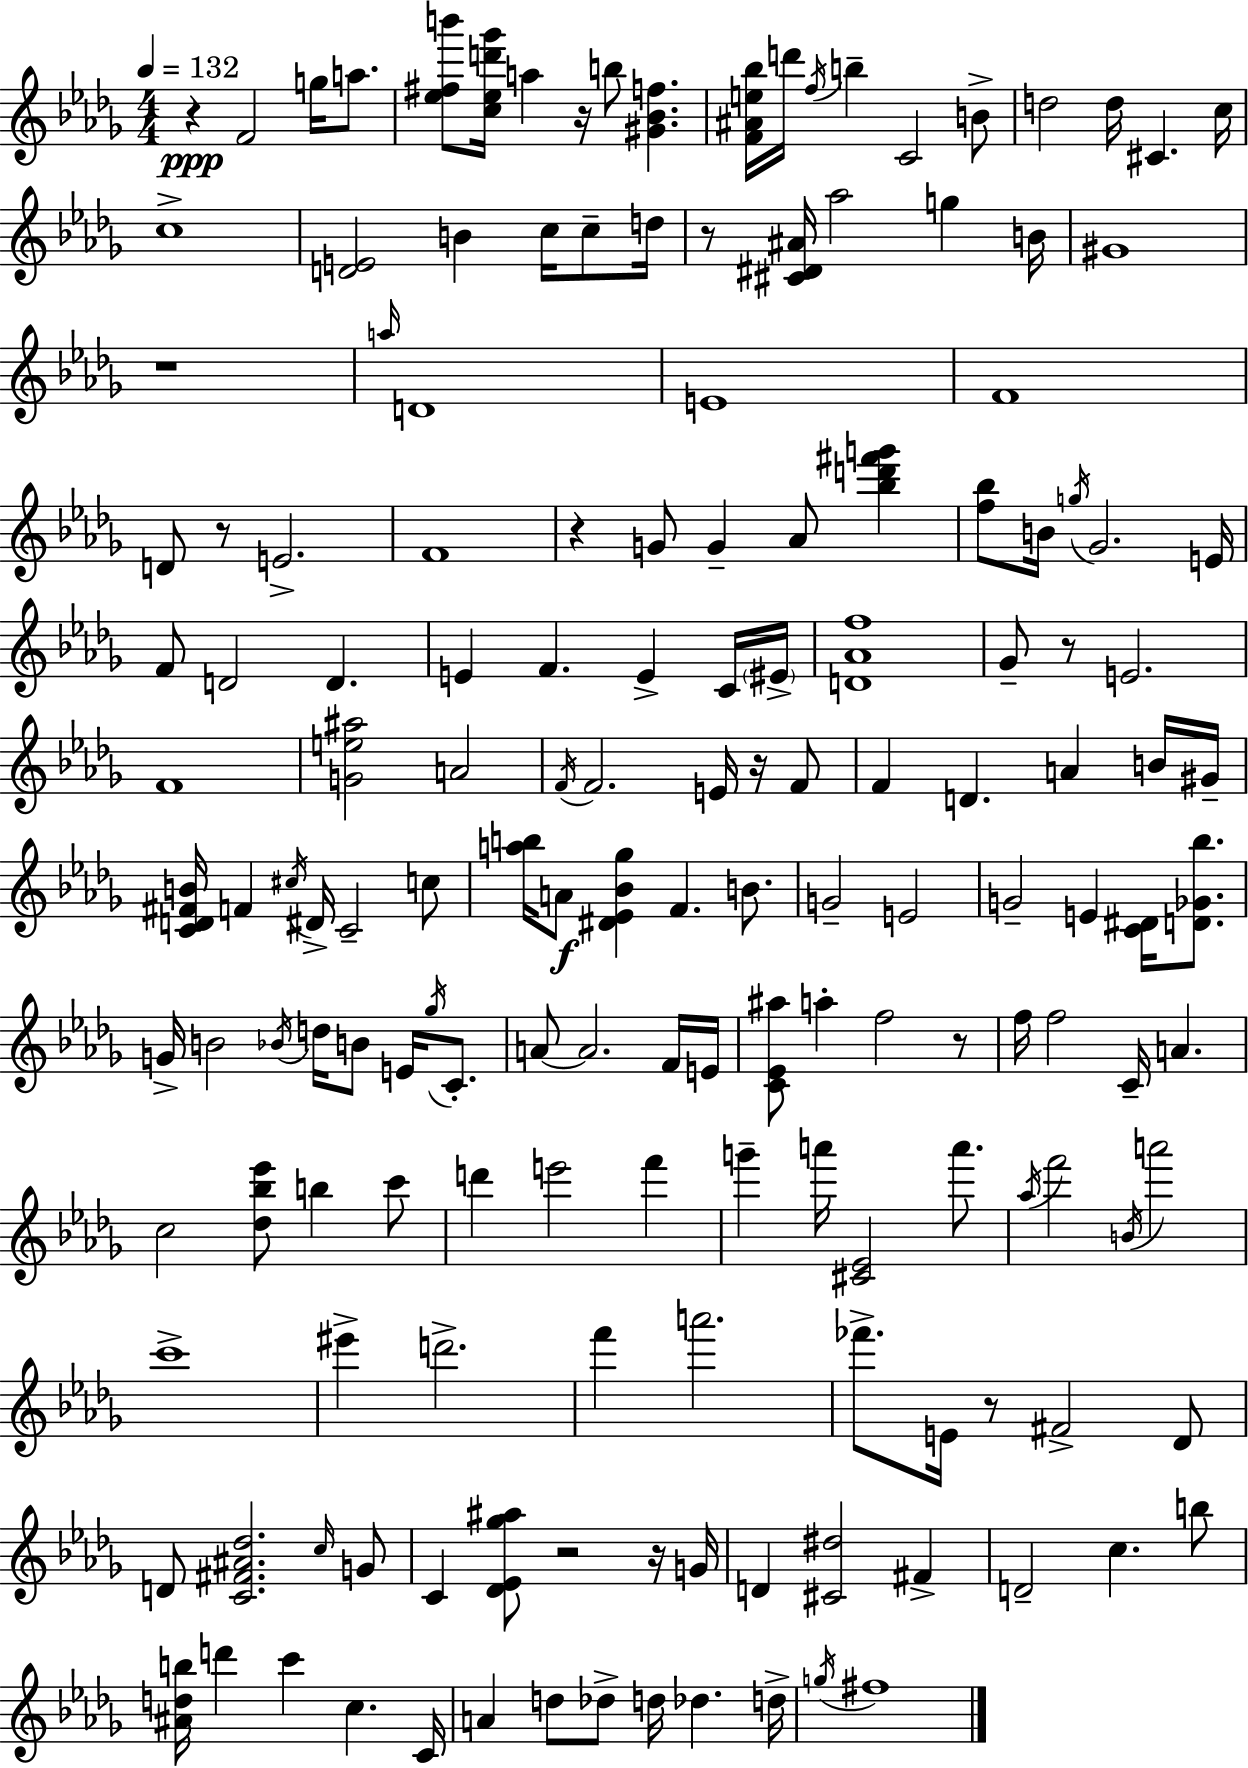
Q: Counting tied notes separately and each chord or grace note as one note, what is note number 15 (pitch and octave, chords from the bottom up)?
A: D5